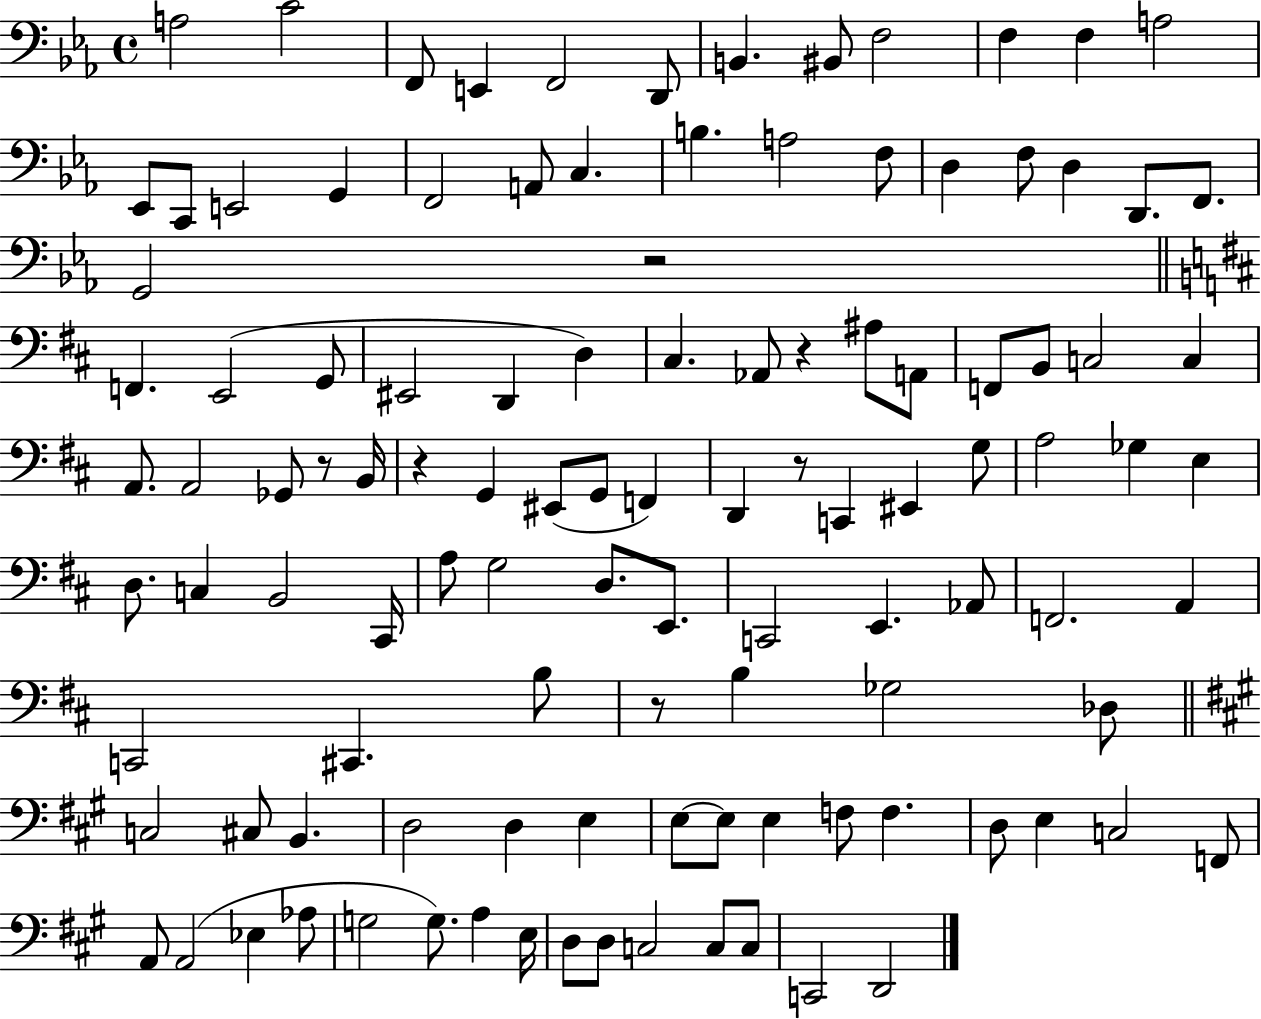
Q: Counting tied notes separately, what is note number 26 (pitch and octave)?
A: D2